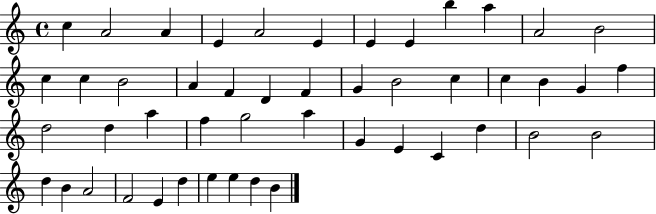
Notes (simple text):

C5/q A4/h A4/q E4/q A4/h E4/q E4/q E4/q B5/q A5/q A4/h B4/h C5/q C5/q B4/h A4/q F4/q D4/q F4/q G4/q B4/h C5/q C5/q B4/q G4/q F5/q D5/h D5/q A5/q F5/q G5/h A5/q G4/q E4/q C4/q D5/q B4/h B4/h D5/q B4/q A4/h F4/h E4/q D5/q E5/q E5/q D5/q B4/q